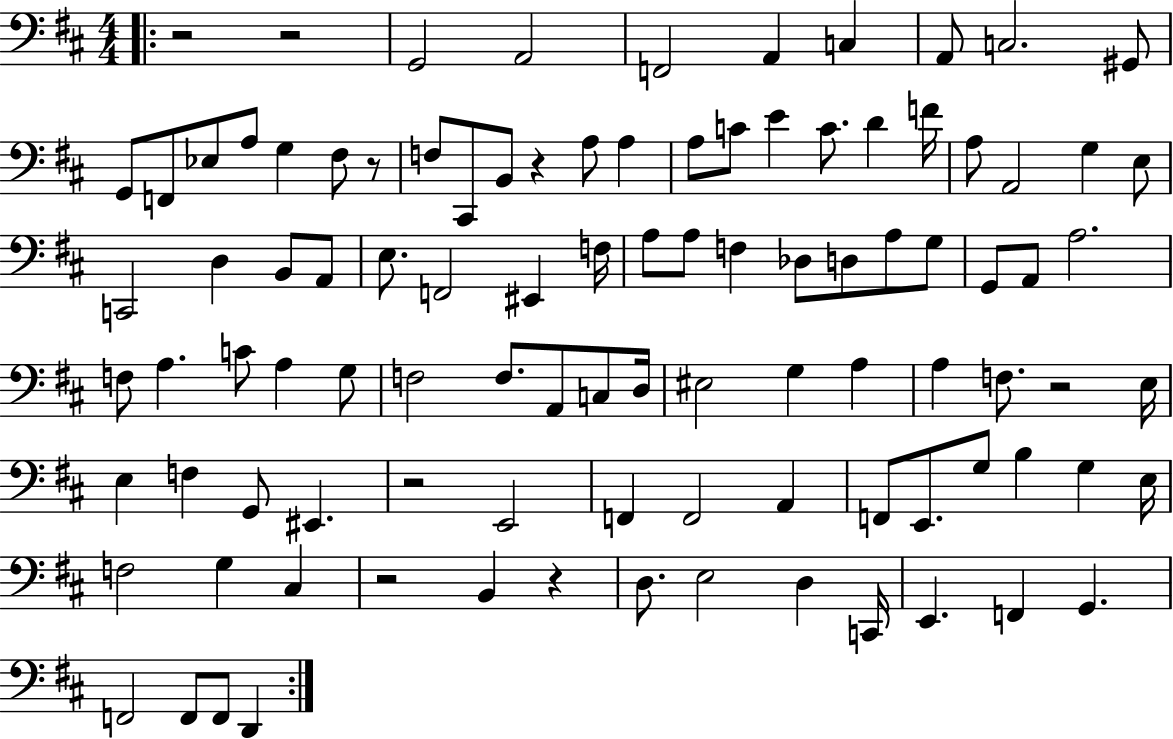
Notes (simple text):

R/h R/h G2/h A2/h F2/h A2/q C3/q A2/e C3/h. G#2/e G2/e F2/e Eb3/e A3/e G3/q F#3/e R/e F3/e C#2/e B2/e R/q A3/e A3/q A3/e C4/e E4/q C4/e. D4/q F4/s A3/e A2/h G3/q E3/e C2/h D3/q B2/e A2/e E3/e. F2/h E#2/q F3/s A3/e A3/e F3/q Db3/e D3/e A3/e G3/e G2/e A2/e A3/h. F3/e A3/q. C4/e A3/q G3/e F3/h F3/e. A2/e C3/e D3/s E#3/h G3/q A3/q A3/q F3/e. R/h E3/s E3/q F3/q G2/e E#2/q. R/h E2/h F2/q F2/h A2/q F2/e E2/e. G3/e B3/q G3/q E3/s F3/h G3/q C#3/q R/h B2/q R/q D3/e. E3/h D3/q C2/s E2/q. F2/q G2/q. F2/h F2/e F2/e D2/q